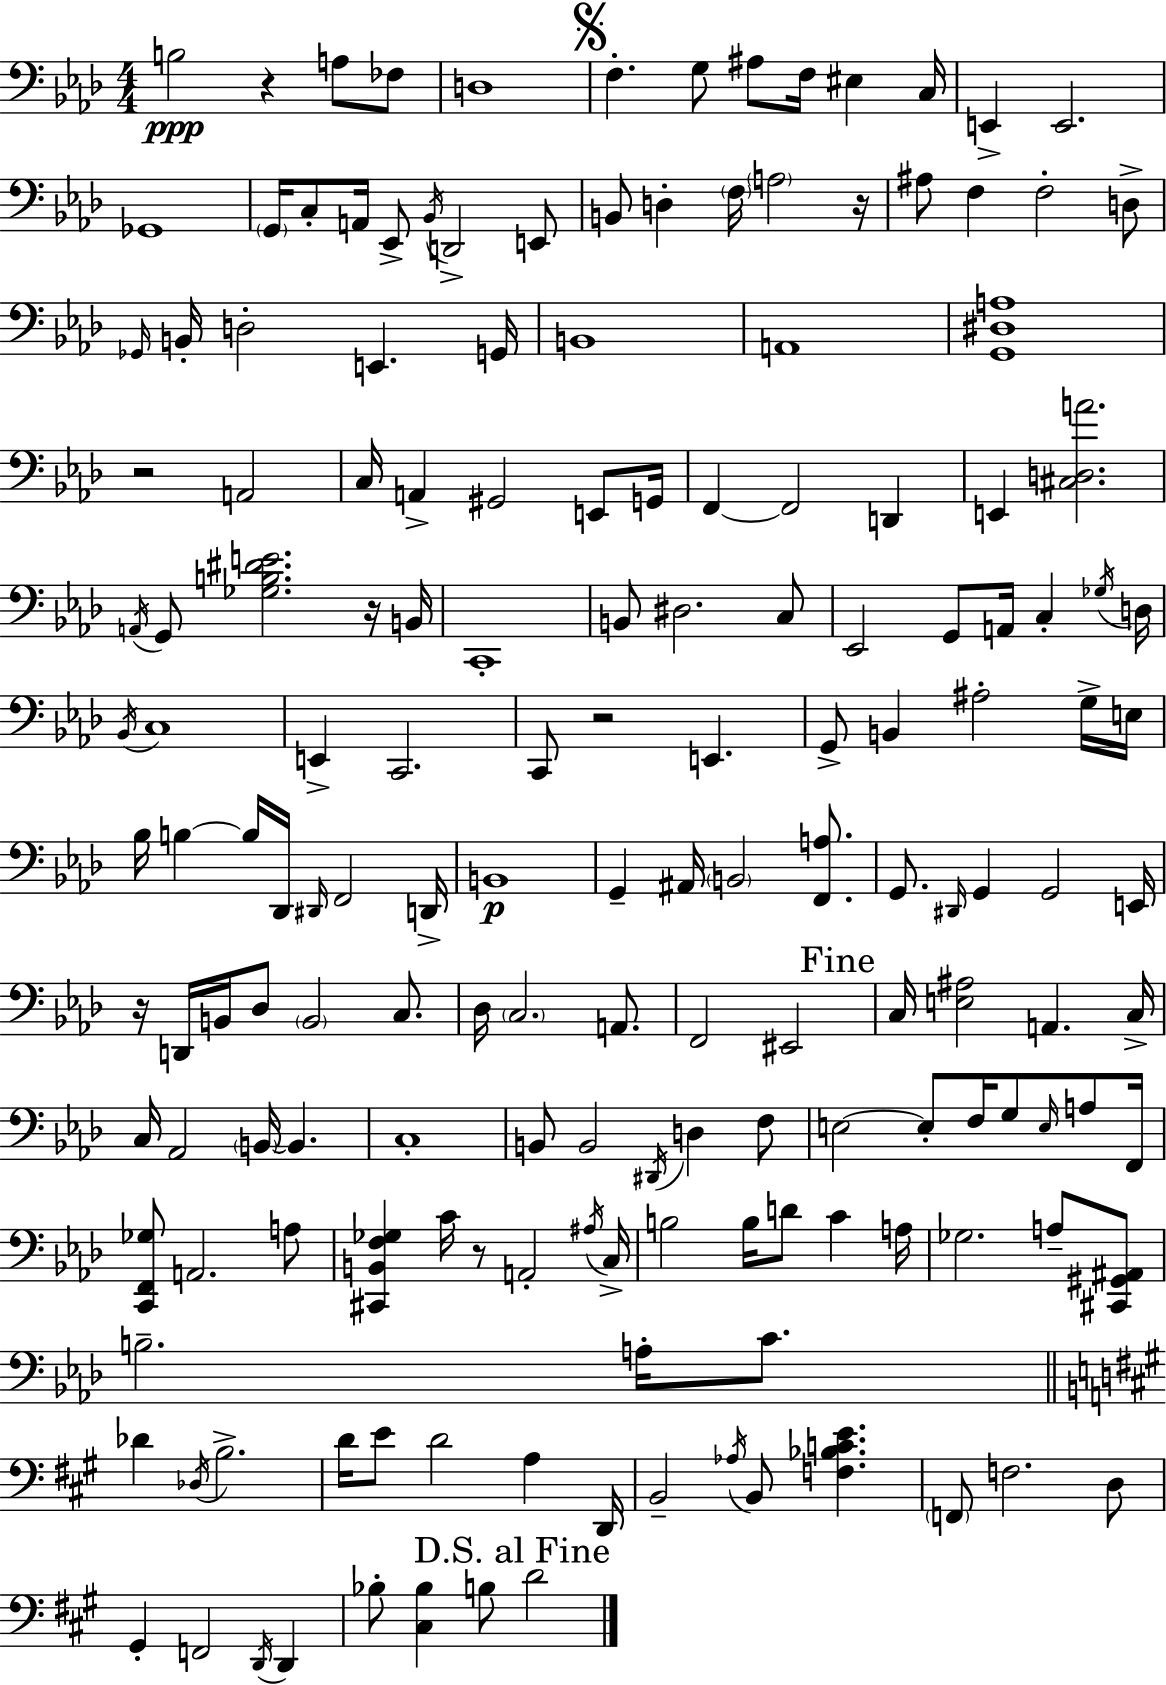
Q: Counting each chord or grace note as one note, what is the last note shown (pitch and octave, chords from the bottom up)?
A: D4